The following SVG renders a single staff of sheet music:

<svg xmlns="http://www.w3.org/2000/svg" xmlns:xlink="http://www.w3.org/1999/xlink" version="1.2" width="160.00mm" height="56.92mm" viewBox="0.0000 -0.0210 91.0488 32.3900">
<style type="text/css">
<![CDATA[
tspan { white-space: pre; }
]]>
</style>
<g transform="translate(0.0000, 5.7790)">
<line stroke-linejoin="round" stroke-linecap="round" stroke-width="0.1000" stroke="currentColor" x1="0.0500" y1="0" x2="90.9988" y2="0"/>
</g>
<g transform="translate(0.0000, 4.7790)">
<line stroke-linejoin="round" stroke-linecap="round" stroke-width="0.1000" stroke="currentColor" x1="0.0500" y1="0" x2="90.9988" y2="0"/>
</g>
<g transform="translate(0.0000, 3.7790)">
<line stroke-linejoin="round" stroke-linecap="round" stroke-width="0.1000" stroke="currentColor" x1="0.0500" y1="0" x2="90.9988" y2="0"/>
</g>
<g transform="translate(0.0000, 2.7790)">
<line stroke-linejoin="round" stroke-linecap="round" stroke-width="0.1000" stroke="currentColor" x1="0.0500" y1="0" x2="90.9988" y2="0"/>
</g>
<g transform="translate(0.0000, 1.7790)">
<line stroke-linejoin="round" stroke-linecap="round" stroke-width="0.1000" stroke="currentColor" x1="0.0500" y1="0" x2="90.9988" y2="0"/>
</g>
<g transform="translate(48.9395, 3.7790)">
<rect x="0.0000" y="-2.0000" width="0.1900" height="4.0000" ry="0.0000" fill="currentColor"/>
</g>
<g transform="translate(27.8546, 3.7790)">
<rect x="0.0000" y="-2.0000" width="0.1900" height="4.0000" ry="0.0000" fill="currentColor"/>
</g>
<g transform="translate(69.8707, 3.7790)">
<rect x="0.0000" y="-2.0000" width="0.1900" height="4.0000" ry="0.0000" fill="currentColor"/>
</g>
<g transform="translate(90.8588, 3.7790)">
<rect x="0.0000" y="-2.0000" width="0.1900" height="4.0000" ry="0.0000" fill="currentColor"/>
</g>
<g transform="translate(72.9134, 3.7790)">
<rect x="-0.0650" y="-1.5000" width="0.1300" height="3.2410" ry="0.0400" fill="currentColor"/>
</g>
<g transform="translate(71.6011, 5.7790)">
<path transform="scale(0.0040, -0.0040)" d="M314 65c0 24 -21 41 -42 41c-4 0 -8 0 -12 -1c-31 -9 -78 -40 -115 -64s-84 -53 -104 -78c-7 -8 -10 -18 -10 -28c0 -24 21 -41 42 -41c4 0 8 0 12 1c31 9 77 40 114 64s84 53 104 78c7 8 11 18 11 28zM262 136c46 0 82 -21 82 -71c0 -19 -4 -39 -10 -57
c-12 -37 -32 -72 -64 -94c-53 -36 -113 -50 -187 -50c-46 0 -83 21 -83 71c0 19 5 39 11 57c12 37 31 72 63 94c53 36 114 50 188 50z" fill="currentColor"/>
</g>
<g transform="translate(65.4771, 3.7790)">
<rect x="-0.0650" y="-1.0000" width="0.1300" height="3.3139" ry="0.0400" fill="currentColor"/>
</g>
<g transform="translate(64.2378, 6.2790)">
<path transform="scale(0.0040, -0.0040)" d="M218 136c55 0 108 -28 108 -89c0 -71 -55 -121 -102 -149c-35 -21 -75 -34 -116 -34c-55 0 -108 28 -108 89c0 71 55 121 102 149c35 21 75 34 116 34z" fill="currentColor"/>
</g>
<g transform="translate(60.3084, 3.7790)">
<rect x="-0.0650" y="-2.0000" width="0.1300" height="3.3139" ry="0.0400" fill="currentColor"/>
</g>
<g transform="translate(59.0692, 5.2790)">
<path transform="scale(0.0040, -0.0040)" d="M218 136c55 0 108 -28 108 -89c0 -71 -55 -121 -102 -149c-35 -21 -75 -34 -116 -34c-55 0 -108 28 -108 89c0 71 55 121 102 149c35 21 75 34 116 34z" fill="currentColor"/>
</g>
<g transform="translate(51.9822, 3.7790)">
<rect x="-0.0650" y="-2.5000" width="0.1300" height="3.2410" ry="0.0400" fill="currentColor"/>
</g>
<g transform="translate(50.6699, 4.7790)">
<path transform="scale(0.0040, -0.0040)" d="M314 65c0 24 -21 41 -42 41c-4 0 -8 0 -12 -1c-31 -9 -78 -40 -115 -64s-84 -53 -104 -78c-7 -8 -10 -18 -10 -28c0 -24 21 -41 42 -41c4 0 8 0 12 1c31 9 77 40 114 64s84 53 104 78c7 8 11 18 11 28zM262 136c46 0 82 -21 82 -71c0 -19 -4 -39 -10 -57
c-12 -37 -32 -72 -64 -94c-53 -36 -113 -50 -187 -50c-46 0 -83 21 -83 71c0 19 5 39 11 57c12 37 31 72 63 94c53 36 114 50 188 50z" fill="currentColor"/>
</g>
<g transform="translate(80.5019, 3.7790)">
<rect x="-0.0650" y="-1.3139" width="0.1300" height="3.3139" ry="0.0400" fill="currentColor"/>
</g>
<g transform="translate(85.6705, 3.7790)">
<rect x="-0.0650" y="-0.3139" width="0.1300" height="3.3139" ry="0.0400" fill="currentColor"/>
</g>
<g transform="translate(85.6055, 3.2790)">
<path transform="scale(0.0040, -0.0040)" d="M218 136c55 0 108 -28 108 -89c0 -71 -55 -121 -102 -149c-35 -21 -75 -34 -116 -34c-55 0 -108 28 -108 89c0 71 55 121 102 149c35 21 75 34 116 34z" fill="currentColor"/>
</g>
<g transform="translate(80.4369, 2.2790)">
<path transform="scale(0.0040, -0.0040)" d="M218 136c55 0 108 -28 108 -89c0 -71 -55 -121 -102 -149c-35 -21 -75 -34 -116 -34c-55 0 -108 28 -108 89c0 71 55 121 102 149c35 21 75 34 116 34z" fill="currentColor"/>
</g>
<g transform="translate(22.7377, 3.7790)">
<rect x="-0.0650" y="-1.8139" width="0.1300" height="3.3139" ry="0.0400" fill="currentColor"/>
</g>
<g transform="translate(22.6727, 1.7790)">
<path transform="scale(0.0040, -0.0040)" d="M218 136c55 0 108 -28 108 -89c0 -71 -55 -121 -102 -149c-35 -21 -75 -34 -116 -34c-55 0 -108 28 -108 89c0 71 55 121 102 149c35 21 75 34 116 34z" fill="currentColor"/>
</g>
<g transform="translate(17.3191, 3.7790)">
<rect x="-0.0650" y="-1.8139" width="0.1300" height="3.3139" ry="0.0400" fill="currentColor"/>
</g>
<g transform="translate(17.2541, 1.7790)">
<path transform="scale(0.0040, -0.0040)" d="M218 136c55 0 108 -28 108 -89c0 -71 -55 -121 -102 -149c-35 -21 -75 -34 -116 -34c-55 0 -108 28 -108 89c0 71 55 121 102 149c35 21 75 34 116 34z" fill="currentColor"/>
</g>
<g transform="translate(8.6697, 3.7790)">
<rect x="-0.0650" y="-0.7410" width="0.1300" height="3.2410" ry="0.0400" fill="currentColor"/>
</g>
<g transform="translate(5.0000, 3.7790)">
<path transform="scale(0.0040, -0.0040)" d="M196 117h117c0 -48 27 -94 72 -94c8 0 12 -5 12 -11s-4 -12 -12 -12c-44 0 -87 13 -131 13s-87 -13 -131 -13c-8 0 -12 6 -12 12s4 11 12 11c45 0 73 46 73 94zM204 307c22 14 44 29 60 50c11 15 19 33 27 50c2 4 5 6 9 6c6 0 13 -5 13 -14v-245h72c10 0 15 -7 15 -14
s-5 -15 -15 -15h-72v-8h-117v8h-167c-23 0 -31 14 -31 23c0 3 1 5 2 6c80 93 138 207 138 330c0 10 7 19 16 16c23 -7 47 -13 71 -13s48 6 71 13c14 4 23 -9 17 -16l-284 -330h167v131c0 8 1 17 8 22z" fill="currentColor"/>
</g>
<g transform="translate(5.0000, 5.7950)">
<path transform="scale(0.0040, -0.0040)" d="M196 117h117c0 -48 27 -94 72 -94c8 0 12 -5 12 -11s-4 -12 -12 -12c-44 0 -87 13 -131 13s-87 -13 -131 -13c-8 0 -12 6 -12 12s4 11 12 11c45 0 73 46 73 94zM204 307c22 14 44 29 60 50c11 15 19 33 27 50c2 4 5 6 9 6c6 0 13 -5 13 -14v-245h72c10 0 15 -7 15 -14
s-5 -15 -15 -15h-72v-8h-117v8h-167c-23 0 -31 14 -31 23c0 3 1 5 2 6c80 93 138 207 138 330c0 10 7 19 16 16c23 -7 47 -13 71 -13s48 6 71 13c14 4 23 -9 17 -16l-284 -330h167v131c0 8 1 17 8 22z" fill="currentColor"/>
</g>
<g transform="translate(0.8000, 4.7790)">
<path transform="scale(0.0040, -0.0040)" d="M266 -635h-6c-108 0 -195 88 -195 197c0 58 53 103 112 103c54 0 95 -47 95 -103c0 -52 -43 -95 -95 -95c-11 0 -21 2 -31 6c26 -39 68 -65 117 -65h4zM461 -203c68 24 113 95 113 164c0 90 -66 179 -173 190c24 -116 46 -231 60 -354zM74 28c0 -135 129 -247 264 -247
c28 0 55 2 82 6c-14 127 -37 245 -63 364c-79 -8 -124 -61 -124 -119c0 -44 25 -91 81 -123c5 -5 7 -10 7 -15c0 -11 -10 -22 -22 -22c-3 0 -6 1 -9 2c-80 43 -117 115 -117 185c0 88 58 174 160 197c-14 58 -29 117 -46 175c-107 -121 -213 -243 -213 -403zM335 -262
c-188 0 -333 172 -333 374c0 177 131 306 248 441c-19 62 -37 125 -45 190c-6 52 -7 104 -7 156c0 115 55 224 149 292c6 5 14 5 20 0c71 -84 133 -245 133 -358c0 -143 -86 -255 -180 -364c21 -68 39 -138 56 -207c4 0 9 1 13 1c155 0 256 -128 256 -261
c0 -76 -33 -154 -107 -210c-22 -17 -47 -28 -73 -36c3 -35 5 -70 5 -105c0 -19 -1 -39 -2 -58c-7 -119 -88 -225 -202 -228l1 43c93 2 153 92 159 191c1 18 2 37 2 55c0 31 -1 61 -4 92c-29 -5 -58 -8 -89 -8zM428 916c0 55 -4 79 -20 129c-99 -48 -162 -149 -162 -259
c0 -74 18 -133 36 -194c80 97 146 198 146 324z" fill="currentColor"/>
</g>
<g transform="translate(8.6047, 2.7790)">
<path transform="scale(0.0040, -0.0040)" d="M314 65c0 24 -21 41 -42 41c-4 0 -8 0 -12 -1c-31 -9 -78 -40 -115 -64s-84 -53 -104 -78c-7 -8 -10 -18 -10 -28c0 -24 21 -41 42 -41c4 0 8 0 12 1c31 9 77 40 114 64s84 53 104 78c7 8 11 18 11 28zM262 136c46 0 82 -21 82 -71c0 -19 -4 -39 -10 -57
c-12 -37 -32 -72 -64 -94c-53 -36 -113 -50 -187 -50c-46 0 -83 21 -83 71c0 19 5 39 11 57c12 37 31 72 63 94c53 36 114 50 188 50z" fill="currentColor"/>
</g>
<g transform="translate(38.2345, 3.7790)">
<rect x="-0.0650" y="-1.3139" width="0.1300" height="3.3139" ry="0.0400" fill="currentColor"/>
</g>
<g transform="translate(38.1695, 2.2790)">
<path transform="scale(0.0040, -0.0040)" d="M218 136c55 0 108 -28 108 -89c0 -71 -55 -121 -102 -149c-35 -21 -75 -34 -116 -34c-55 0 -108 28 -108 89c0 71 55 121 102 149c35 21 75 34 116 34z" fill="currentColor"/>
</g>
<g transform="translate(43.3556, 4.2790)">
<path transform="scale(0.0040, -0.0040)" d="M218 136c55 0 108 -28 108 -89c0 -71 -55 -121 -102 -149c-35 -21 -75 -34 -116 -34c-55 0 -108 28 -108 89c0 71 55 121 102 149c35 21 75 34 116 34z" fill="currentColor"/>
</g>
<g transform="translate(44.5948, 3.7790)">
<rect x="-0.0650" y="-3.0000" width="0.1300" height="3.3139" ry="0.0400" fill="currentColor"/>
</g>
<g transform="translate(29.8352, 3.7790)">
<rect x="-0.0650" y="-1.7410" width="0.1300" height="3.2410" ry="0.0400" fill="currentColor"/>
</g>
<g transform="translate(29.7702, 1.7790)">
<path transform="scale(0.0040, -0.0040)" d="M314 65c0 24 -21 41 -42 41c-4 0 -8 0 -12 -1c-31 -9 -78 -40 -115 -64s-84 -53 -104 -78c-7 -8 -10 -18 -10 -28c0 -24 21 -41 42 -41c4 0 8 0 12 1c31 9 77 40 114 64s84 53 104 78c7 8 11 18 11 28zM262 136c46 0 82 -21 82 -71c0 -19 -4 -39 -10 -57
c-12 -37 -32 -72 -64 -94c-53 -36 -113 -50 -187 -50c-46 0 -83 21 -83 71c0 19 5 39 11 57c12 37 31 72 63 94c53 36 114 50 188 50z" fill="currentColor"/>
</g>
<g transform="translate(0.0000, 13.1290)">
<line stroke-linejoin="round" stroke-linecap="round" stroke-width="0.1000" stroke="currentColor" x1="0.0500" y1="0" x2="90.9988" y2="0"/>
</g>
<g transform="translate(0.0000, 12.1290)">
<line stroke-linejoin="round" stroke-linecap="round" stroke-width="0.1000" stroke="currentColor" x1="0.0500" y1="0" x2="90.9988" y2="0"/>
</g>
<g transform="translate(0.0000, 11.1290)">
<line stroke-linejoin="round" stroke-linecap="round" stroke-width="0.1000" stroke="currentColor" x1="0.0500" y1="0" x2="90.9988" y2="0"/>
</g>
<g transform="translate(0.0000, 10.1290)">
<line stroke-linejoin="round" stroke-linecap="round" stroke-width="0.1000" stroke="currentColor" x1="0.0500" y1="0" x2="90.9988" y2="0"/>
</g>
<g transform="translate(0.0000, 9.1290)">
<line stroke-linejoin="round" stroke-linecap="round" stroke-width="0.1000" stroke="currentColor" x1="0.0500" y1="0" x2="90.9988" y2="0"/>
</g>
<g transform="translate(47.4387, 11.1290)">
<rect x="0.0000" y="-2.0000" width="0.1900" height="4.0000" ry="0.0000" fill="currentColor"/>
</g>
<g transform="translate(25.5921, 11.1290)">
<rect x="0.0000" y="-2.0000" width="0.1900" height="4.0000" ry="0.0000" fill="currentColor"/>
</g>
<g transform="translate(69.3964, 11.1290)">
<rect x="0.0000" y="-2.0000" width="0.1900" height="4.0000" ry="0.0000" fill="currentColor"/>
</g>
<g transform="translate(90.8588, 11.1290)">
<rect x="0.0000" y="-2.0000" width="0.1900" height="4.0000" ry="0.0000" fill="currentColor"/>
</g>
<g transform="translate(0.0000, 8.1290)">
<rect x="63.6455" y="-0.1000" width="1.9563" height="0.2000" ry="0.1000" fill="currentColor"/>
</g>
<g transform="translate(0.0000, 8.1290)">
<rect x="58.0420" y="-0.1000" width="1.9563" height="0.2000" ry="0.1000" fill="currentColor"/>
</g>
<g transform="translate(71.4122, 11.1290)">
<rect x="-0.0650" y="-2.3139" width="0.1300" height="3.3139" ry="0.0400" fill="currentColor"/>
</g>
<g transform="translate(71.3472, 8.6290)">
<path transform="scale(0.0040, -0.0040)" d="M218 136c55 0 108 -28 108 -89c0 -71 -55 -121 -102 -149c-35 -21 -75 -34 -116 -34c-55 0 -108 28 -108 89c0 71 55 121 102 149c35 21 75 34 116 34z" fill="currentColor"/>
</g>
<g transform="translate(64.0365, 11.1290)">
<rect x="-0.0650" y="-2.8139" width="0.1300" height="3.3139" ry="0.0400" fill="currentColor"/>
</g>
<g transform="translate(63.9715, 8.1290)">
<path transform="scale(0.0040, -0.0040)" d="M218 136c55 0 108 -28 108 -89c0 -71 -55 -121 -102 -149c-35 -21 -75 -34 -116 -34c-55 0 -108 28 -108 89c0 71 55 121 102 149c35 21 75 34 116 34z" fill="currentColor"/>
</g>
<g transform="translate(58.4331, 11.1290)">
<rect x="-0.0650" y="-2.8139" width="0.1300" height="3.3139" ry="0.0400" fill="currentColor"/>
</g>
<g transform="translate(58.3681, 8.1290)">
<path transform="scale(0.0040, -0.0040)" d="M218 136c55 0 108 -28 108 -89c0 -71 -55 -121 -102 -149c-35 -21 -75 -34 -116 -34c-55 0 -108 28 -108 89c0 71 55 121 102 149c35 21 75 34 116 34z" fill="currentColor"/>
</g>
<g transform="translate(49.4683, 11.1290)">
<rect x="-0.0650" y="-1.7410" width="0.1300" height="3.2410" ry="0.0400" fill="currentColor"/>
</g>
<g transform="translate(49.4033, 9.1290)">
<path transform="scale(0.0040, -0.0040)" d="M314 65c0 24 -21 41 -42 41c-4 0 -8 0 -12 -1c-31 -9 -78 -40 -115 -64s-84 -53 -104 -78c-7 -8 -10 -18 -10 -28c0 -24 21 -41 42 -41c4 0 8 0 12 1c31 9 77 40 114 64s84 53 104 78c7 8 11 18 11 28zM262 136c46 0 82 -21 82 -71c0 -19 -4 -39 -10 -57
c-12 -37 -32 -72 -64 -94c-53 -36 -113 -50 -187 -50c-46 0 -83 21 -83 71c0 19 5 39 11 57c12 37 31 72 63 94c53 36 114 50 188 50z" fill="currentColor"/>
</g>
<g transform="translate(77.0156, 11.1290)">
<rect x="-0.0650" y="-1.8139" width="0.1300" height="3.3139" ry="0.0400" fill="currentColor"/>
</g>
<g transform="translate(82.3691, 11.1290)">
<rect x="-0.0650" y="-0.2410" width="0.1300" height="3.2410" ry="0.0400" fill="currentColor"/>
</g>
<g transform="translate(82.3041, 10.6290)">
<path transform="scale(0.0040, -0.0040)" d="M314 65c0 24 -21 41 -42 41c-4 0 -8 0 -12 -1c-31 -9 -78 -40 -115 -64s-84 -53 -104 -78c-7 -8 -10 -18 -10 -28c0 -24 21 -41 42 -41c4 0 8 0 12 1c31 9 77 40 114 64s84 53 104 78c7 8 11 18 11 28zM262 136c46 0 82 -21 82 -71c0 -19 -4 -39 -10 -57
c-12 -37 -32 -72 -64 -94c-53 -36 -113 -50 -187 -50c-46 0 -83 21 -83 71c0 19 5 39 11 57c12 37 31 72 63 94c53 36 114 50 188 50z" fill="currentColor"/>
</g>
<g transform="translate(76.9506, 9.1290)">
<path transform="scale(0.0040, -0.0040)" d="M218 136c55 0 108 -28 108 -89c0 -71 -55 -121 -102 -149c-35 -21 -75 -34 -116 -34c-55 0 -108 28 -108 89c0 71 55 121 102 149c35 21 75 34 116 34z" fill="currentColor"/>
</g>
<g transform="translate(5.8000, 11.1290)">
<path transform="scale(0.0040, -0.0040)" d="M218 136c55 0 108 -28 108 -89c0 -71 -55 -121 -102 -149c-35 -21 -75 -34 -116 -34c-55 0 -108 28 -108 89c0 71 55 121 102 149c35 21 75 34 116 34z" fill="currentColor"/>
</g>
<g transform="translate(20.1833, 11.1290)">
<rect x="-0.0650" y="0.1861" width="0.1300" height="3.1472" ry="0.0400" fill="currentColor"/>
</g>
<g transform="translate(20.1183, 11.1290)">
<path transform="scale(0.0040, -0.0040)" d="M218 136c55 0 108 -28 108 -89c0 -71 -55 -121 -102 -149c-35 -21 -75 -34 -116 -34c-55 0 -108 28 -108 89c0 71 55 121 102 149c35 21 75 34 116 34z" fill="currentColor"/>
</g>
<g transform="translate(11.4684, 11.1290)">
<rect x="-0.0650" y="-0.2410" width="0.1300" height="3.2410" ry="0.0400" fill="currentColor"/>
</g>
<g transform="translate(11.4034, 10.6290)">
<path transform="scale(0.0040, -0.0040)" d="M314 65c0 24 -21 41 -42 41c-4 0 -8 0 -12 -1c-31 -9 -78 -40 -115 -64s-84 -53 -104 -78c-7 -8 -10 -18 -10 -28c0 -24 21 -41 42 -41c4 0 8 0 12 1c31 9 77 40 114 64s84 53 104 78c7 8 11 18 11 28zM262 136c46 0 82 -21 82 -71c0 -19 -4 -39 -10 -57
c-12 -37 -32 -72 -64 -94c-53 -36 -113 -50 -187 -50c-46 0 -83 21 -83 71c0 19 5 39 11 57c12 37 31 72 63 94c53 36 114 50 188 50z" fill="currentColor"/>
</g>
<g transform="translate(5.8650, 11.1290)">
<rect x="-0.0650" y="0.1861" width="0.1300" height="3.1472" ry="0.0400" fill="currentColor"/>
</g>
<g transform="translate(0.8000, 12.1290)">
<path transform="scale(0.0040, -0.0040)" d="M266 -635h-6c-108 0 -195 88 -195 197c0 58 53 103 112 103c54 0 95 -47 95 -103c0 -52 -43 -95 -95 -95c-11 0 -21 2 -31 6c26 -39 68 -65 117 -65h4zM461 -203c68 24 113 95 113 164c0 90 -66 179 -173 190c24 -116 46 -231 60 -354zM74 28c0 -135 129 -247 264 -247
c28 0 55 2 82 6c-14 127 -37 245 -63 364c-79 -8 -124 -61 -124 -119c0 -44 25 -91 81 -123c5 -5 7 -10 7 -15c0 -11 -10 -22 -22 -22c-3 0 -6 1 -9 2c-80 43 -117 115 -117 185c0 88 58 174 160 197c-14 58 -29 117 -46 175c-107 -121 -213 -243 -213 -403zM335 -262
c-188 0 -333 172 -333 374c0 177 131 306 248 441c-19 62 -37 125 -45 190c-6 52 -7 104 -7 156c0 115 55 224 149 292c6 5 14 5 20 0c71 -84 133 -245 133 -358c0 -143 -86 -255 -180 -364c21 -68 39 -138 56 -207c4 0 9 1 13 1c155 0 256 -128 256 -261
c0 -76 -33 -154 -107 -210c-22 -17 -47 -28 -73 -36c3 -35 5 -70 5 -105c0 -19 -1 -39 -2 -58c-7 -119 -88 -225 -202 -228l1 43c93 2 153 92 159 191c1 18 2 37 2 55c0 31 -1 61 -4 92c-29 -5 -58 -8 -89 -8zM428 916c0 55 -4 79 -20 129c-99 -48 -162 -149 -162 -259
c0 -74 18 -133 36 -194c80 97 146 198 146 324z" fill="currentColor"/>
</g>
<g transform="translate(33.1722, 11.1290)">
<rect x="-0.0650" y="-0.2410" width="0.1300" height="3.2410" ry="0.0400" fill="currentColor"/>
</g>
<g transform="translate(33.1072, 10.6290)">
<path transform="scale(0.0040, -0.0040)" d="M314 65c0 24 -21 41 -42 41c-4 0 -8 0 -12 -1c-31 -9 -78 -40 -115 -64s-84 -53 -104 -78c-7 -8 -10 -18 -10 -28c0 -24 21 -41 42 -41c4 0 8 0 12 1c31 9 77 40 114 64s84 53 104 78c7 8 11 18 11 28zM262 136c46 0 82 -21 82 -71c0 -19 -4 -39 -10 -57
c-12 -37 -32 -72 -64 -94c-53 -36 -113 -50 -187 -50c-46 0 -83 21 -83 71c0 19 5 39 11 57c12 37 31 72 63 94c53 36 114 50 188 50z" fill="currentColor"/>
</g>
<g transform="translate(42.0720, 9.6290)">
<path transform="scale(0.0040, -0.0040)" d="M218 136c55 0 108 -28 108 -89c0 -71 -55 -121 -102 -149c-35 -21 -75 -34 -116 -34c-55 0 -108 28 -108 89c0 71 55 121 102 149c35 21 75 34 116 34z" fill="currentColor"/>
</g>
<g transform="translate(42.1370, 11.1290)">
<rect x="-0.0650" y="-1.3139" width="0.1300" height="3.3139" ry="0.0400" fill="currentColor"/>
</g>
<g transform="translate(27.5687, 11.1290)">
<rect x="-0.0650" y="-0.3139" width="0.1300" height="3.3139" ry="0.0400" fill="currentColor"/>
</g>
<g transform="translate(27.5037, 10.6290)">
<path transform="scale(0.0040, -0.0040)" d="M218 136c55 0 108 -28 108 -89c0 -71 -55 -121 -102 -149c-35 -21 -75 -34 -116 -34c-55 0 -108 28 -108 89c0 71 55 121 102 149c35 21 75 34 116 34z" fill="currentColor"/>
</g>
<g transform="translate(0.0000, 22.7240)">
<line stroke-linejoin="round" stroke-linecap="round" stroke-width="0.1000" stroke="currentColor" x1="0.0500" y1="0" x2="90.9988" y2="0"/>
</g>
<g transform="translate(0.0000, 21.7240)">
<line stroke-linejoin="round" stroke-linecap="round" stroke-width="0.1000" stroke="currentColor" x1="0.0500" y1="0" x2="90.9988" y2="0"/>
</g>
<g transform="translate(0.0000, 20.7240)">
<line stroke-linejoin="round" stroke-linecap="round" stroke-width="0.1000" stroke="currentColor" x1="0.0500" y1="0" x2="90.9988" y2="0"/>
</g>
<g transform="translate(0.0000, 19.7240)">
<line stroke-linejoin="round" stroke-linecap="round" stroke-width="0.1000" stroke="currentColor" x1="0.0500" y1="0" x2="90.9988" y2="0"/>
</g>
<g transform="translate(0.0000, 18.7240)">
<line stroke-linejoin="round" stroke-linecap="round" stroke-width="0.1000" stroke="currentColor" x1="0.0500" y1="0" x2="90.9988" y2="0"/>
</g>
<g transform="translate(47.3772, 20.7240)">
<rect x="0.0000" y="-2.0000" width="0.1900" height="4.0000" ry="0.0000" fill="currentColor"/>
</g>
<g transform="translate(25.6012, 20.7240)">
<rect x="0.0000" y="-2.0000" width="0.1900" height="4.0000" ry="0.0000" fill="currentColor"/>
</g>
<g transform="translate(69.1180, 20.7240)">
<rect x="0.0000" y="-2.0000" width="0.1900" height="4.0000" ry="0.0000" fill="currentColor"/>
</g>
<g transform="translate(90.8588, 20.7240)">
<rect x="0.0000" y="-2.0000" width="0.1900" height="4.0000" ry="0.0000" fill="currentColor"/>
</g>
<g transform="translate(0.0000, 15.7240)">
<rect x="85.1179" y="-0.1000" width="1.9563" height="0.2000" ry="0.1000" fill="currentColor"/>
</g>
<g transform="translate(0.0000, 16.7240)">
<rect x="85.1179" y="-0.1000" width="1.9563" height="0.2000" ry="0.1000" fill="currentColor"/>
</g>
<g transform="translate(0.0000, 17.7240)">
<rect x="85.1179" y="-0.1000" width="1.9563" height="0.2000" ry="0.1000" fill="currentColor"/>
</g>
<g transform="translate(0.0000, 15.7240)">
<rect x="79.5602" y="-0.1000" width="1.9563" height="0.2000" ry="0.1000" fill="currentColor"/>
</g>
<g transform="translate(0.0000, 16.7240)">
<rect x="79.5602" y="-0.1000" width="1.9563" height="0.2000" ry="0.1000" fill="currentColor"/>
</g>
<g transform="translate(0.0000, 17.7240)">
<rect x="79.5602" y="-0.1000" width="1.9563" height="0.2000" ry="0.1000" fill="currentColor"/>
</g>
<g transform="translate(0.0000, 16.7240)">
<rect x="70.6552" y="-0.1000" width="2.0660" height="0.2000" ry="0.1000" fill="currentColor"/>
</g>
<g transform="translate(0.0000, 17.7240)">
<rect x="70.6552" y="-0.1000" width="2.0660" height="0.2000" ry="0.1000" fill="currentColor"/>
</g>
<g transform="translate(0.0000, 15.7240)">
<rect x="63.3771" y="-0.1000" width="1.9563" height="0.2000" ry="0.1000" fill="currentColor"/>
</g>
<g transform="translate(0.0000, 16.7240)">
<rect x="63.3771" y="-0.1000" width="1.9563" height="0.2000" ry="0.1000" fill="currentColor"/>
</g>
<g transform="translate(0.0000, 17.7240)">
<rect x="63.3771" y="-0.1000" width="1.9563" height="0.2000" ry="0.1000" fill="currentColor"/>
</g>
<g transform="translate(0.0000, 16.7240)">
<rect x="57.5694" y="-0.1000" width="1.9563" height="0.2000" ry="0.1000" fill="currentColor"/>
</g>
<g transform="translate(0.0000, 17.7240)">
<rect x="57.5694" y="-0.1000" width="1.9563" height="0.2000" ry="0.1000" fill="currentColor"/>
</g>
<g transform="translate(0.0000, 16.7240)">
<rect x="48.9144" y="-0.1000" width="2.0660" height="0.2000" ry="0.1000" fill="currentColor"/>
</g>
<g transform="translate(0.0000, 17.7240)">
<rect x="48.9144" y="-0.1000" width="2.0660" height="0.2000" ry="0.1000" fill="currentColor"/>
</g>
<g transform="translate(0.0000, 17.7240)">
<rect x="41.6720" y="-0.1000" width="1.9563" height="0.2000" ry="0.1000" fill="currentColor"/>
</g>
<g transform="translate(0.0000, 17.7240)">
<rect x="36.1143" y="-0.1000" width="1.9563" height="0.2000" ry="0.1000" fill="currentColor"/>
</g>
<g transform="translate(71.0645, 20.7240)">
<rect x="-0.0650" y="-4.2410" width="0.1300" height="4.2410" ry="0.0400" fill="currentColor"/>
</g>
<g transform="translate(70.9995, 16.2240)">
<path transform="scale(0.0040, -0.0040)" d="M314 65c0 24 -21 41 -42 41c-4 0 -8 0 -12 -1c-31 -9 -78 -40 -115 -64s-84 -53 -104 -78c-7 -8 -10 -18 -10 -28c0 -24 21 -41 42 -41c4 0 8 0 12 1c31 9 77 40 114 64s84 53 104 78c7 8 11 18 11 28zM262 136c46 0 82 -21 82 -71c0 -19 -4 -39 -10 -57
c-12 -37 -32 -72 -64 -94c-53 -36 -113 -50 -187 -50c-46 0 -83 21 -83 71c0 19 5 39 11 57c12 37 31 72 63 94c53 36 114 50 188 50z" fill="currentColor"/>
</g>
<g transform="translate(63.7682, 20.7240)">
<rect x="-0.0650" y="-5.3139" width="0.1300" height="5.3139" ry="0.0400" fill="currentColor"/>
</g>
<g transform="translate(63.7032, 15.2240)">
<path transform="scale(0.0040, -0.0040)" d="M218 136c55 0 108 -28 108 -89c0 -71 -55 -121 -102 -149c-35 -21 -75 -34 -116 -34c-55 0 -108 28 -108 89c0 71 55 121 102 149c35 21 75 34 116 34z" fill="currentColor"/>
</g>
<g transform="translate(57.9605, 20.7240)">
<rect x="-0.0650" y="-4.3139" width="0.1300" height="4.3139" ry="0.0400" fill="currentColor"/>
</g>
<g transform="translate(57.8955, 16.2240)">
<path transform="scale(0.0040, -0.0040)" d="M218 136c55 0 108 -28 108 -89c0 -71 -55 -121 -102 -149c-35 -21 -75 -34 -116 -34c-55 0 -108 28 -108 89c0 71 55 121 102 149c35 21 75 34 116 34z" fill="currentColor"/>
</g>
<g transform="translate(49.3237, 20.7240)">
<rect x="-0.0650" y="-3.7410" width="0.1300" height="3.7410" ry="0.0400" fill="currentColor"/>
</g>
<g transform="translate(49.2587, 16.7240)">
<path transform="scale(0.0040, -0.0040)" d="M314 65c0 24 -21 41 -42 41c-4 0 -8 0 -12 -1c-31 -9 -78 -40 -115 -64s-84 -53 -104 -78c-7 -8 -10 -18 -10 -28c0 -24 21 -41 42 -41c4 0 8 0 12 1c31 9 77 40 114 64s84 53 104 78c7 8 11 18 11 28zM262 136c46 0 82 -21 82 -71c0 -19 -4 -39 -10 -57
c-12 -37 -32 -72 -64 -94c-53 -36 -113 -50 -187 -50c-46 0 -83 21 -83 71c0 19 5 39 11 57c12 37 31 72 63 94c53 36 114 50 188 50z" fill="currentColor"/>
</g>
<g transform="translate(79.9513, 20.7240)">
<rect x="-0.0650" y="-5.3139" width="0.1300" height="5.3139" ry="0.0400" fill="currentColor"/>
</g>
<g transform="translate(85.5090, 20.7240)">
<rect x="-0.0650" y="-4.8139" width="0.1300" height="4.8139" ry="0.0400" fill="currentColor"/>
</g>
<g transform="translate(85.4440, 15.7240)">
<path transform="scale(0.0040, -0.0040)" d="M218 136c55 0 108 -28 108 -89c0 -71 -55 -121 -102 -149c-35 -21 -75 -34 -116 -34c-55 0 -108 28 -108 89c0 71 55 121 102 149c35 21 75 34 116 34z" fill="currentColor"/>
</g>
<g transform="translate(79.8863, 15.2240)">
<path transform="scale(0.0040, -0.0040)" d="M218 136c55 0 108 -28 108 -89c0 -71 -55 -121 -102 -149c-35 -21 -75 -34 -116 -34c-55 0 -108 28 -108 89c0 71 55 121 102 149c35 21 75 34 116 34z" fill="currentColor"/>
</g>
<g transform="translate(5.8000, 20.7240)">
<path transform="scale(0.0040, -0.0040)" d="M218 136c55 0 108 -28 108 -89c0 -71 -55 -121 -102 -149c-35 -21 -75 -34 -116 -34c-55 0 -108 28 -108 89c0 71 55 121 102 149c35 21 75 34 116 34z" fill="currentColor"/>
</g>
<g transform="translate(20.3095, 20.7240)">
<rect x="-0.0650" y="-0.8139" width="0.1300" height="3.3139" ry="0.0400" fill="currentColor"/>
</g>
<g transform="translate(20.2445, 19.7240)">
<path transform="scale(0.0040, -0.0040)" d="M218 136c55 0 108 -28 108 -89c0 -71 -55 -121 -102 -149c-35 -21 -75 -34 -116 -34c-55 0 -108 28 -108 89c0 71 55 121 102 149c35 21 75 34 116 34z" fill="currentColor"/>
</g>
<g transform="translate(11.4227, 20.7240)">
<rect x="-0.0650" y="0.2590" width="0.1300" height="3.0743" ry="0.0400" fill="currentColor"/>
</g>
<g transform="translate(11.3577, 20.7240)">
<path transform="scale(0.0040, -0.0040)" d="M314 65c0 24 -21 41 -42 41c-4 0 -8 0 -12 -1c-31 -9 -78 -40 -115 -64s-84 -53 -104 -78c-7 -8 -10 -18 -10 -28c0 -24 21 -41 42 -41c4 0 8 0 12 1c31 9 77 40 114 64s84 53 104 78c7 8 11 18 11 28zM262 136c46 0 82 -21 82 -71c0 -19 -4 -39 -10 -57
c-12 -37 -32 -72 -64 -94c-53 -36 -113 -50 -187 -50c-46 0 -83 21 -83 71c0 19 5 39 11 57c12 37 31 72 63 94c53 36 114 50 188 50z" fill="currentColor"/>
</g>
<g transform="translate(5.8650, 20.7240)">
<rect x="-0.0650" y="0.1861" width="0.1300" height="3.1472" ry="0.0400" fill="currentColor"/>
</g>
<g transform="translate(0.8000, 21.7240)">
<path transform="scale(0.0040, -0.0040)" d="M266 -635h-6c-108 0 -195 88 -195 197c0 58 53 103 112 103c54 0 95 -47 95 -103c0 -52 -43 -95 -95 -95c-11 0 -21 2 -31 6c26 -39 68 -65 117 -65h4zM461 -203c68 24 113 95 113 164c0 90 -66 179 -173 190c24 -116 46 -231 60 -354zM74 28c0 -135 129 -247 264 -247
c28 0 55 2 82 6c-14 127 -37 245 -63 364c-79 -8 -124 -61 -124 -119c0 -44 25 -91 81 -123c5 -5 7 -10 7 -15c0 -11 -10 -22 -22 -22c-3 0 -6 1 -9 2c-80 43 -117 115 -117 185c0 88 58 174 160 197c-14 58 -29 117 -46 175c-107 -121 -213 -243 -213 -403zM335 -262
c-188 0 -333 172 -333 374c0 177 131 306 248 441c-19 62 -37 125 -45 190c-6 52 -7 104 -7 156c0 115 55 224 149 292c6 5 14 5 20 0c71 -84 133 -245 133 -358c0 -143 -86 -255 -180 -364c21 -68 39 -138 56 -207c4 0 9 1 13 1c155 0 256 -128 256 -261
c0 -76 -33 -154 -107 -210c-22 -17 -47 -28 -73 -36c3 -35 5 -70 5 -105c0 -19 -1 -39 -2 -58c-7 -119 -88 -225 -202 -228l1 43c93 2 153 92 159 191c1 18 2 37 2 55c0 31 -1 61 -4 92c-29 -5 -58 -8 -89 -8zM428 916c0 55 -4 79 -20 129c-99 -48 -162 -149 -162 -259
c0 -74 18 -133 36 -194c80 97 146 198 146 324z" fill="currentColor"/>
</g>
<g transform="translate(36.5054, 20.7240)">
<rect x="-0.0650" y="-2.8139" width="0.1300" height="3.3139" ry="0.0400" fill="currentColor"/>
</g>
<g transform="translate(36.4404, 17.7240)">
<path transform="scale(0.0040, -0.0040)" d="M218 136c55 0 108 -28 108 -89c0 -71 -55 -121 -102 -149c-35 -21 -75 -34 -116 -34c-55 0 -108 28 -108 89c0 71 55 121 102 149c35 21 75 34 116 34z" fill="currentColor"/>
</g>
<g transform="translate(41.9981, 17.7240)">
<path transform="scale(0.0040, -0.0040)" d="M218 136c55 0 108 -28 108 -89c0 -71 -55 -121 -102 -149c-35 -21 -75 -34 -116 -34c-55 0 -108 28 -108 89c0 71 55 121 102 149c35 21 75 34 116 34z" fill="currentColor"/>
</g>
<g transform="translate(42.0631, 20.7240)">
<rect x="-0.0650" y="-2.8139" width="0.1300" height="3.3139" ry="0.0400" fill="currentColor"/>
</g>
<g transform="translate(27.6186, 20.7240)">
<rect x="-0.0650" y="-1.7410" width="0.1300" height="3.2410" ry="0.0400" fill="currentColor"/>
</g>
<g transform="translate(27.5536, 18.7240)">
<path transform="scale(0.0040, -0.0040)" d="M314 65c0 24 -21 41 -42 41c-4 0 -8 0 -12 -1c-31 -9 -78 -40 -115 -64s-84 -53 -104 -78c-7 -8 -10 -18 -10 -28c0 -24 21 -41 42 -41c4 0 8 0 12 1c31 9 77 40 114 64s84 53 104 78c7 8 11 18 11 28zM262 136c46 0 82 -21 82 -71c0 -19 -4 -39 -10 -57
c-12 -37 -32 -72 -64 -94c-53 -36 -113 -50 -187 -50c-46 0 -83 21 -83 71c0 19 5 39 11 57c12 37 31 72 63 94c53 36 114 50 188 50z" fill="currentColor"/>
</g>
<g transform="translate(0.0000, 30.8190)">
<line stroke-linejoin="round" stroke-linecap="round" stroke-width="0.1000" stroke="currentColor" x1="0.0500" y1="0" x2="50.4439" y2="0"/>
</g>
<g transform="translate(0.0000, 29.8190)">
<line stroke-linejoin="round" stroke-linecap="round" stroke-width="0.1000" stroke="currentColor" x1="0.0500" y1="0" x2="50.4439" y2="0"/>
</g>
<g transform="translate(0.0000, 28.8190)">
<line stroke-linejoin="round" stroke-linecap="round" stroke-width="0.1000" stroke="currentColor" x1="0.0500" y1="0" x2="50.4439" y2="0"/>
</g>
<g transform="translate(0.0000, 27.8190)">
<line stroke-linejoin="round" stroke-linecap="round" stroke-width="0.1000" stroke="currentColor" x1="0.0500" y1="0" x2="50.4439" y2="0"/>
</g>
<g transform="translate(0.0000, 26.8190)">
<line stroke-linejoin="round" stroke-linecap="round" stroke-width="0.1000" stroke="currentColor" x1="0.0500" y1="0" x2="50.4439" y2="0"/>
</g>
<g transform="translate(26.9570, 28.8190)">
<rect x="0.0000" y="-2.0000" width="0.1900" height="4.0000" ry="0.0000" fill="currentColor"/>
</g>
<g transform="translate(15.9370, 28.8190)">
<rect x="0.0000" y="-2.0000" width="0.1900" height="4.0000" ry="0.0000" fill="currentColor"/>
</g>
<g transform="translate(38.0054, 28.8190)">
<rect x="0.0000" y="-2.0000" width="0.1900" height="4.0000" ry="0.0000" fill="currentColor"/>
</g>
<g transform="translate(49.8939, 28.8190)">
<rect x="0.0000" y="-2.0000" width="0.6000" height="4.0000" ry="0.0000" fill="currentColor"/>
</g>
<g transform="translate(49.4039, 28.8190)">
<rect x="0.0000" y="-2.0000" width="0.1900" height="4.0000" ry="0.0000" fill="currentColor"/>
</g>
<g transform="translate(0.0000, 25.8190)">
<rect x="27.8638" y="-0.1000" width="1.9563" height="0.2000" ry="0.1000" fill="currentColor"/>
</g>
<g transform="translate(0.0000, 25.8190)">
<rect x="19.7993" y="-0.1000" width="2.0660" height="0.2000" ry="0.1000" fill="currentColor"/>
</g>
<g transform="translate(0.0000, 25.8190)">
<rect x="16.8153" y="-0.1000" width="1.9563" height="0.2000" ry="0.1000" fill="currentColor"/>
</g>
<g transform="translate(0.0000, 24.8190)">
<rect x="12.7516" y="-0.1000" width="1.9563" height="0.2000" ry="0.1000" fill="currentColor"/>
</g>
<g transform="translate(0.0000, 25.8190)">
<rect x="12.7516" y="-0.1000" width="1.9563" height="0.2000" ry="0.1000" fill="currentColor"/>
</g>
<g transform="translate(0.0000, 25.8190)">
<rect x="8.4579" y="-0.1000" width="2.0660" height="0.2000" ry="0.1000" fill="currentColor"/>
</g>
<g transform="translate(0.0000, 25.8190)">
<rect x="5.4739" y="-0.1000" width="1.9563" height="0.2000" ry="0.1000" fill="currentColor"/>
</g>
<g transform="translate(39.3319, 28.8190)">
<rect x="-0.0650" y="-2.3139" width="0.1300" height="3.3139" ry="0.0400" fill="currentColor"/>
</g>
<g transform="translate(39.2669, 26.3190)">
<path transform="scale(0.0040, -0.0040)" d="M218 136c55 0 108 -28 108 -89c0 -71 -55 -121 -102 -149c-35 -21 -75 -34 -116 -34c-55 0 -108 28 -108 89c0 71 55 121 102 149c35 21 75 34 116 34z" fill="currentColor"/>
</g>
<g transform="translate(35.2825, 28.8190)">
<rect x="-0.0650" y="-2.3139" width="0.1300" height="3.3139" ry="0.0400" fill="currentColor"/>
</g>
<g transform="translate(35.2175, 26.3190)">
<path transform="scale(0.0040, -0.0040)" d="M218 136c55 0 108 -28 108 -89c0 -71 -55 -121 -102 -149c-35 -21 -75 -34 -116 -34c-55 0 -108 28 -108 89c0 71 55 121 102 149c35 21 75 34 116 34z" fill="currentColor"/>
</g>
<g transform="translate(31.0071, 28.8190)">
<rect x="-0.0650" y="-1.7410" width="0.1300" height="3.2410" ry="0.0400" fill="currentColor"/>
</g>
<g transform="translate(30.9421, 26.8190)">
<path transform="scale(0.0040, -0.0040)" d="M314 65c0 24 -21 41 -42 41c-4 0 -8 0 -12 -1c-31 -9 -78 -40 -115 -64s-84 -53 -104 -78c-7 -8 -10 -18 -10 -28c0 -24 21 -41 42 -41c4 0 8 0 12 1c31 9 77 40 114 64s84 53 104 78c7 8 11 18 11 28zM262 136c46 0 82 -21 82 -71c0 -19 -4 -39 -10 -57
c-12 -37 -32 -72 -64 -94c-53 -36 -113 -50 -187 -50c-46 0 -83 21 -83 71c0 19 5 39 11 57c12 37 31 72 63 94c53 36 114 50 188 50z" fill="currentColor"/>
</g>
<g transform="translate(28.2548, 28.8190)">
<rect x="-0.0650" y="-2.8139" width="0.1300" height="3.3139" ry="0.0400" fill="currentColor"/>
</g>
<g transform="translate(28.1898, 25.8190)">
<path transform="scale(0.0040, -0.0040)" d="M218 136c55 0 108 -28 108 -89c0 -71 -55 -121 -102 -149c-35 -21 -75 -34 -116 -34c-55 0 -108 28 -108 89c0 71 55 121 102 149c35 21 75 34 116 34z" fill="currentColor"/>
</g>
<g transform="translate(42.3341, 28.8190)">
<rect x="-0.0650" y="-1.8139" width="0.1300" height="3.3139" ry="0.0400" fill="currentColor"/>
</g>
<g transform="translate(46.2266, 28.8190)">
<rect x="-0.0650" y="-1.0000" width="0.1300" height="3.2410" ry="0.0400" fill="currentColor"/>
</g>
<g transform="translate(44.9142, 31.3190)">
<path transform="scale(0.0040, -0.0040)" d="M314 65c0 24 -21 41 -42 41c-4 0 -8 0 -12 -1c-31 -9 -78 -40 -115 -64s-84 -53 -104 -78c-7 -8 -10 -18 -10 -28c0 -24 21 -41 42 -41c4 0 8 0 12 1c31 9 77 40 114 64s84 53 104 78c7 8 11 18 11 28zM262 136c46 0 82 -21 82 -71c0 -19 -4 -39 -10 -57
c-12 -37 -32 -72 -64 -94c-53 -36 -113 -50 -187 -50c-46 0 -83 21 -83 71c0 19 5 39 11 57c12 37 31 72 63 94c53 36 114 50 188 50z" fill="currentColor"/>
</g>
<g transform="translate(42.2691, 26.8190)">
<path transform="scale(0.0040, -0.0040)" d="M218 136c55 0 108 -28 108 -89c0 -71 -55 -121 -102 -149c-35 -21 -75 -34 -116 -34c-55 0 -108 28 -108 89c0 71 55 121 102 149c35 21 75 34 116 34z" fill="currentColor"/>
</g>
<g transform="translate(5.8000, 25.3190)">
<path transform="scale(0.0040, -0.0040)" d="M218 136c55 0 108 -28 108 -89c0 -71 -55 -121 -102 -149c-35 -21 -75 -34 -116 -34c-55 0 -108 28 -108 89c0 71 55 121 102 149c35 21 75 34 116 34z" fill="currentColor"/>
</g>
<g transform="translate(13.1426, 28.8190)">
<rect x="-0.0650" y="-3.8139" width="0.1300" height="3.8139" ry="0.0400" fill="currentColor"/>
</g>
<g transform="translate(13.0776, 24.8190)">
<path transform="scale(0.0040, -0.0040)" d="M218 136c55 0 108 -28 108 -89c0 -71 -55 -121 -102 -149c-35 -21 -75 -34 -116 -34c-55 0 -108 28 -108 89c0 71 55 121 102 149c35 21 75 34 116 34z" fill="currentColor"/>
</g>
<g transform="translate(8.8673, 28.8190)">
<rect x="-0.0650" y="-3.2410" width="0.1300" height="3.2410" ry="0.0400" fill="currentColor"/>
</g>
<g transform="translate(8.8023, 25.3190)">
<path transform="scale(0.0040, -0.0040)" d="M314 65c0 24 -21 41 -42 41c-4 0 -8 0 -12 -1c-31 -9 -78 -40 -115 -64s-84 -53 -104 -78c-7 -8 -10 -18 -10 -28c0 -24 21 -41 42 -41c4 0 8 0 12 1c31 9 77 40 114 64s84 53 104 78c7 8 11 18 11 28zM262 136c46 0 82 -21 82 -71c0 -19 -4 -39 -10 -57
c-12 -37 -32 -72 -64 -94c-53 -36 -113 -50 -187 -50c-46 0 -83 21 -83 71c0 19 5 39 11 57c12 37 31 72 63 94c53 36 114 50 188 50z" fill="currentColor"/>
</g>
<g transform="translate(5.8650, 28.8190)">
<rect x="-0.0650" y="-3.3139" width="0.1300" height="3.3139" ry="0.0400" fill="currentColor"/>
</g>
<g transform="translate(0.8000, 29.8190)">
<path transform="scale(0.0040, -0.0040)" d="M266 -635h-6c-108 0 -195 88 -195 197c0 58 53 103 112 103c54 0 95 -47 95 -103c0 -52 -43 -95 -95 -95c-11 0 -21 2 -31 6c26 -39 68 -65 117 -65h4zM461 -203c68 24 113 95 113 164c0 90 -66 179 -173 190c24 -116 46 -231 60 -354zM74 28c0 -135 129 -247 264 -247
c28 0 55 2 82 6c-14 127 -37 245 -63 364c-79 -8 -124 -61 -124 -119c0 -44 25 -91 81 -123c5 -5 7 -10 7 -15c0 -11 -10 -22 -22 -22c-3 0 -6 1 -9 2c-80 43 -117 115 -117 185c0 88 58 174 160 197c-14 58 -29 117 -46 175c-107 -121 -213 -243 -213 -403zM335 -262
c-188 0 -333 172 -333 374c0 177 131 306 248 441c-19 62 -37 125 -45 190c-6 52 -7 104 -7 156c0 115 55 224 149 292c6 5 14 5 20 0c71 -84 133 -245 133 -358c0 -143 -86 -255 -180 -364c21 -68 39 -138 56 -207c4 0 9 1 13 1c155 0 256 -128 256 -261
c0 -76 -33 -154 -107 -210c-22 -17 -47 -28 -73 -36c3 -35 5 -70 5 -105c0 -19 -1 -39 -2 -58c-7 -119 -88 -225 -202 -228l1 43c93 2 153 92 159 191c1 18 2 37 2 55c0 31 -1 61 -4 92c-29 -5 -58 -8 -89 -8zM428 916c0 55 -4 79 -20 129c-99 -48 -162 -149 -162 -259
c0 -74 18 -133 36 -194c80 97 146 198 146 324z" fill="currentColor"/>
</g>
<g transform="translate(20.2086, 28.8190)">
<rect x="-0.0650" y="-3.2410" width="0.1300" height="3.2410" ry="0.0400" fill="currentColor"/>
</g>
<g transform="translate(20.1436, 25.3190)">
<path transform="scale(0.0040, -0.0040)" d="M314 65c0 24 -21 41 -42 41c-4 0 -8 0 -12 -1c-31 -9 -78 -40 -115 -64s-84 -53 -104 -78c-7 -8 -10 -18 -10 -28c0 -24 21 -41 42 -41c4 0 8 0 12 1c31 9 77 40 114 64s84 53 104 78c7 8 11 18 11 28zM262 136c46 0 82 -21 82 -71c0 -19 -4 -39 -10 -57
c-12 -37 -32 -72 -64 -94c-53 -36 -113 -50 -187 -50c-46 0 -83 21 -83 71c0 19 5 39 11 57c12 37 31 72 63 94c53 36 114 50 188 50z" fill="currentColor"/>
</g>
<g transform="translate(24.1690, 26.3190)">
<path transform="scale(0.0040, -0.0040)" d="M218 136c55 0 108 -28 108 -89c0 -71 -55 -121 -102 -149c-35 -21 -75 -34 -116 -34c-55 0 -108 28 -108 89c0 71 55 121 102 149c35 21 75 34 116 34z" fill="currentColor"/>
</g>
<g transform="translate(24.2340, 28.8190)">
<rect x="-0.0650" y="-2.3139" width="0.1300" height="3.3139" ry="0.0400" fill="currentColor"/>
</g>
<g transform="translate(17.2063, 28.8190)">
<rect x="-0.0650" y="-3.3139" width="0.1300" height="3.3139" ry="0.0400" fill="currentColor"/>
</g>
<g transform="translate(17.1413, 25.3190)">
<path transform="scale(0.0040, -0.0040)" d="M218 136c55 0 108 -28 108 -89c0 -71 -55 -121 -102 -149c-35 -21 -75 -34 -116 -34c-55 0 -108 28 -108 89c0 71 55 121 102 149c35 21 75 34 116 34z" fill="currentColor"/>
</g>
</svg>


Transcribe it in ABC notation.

X:1
T:
M:4/4
L:1/8
K:C
d4 f2 f2 | f4 e2 A2 | G4 F2 D2 | E4 e2 c2 |
B2 c4 B2 | c2 c4 e2 | f4 a2 a2 | g2 f2 c4 |
B2 B4 d2 | f4 a2 a2 | c'4 d'2 f'2 | d'4 f'2 e'2 |
b2 b4 c'2 | b2 b4 g2 | a2 f4 g2 | g2 f2 D4 |]